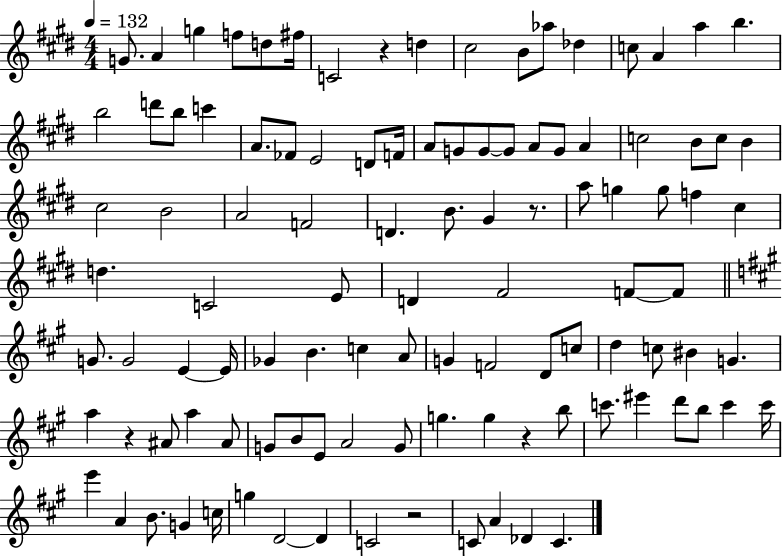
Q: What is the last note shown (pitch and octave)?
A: C4